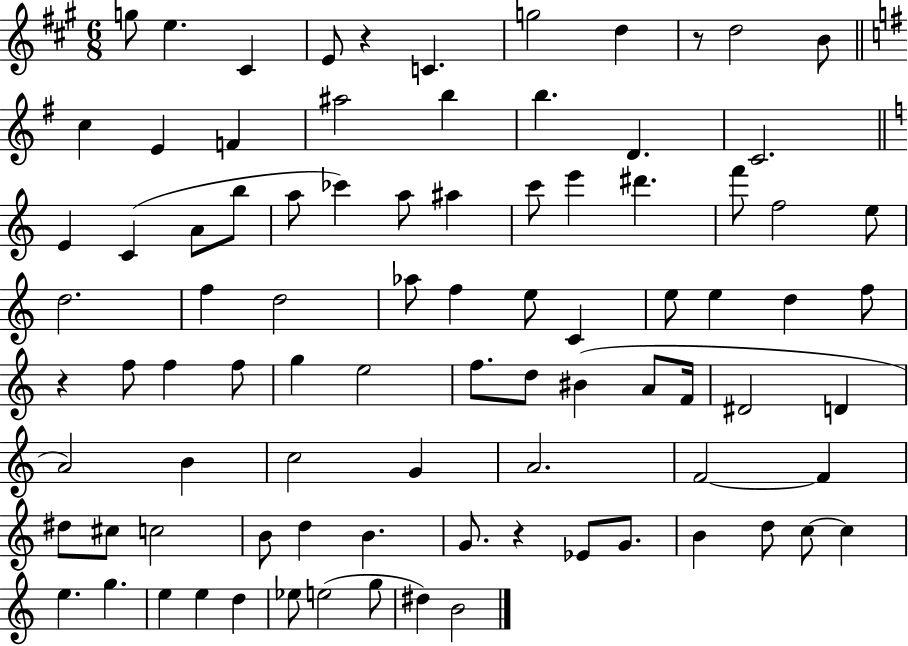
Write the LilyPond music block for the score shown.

{
  \clef treble
  \numericTimeSignature
  \time 6/8
  \key a \major
  g''8 e''4. cis'4 | e'8 r4 c'4. | g''2 d''4 | r8 d''2 b'8 | \break \bar "||" \break \key e \minor c''4 e'4 f'4 | ais''2 b''4 | b''4. d'4. | c'2. | \break \bar "||" \break \key c \major e'4 c'4( a'8 b''8 | a''8 ces'''4) a''8 ais''4 | c'''8 e'''4 dis'''4. | f'''8 f''2 e''8 | \break d''2. | f''4 d''2 | aes''8 f''4 e''8 c'4 | e''8 e''4 d''4 f''8 | \break r4 f''8 f''4 f''8 | g''4 e''2 | f''8. d''8 bis'4( a'8 f'16 | dis'2 d'4 | \break a'2) b'4 | c''2 g'4 | a'2. | f'2~ f'4 | \break dis''8 cis''8 c''2 | b'8 d''4 b'4. | g'8. r4 ees'8 g'8. | b'4 d''8 c''8~ c''4 | \break e''4. g''4. | e''4 e''4 d''4 | ees''8 e''2( g''8 | dis''4) b'2 | \break \bar "|."
}